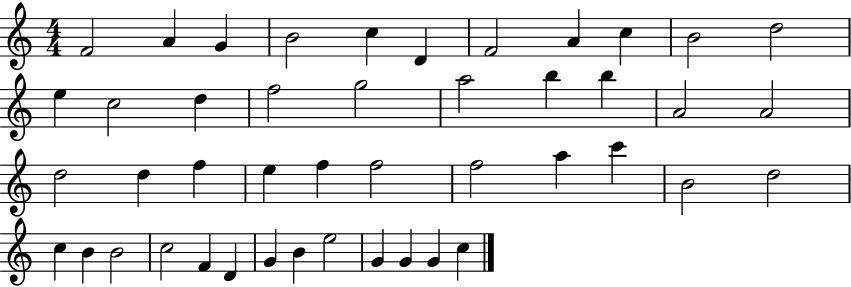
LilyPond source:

{
  \clef treble
  \numericTimeSignature
  \time 4/4
  \key c \major
  f'2 a'4 g'4 | b'2 c''4 d'4 | f'2 a'4 c''4 | b'2 d''2 | \break e''4 c''2 d''4 | f''2 g''2 | a''2 b''4 b''4 | a'2 a'2 | \break d''2 d''4 f''4 | e''4 f''4 f''2 | f''2 a''4 c'''4 | b'2 d''2 | \break c''4 b'4 b'2 | c''2 f'4 d'4 | g'4 b'4 e''2 | g'4 g'4 g'4 c''4 | \break \bar "|."
}